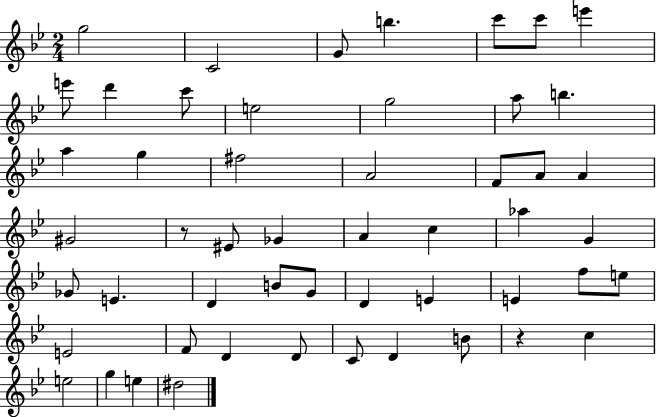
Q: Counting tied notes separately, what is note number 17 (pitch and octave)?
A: F#5